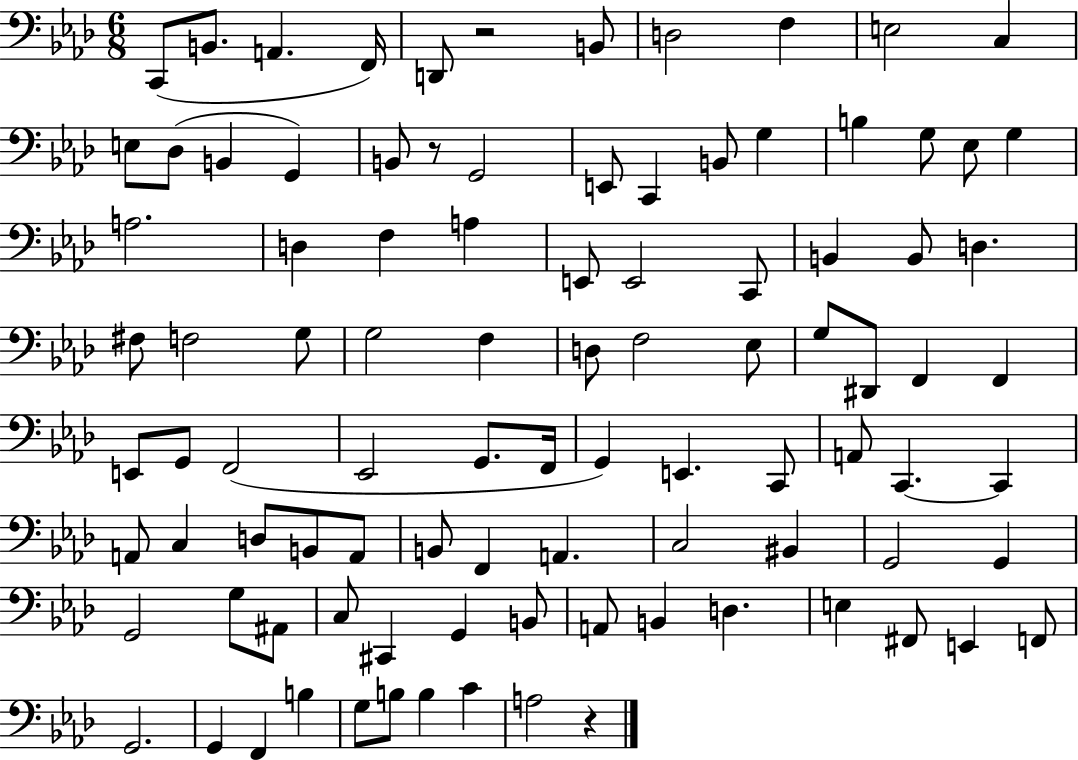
C2/e B2/e. A2/q. F2/s D2/e R/h B2/e D3/h F3/q E3/h C3/q E3/e Db3/e B2/q G2/q B2/e R/e G2/h E2/e C2/q B2/e G3/q B3/q G3/e Eb3/e G3/q A3/h. D3/q F3/q A3/q E2/e E2/h C2/e B2/q B2/e D3/q. F#3/e F3/h G3/e G3/h F3/q D3/e F3/h Eb3/e G3/e D#2/e F2/q F2/q E2/e G2/e F2/h Eb2/h G2/e. F2/s G2/q E2/q. C2/e A2/e C2/q. C2/q A2/e C3/q D3/e B2/e A2/e B2/e F2/q A2/q. C3/h B#2/q G2/h G2/q G2/h G3/e A#2/e C3/e C#2/q G2/q B2/e A2/e B2/q D3/q. E3/q F#2/e E2/q F2/e G2/h. G2/q F2/q B3/q G3/e B3/e B3/q C4/q A3/h R/q